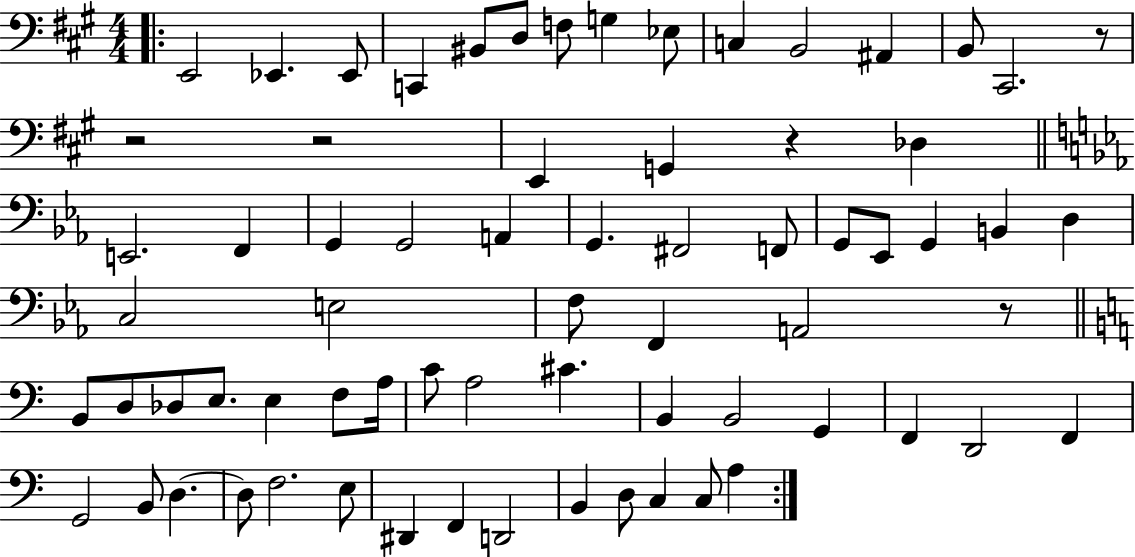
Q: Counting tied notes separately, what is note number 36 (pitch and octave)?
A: B2